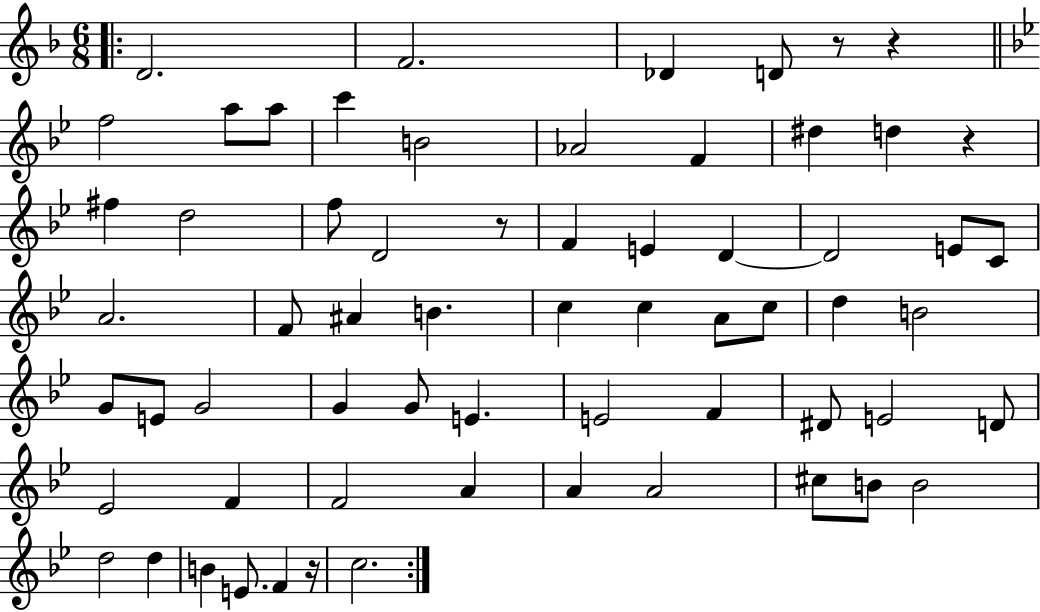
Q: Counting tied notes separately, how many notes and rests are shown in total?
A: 64